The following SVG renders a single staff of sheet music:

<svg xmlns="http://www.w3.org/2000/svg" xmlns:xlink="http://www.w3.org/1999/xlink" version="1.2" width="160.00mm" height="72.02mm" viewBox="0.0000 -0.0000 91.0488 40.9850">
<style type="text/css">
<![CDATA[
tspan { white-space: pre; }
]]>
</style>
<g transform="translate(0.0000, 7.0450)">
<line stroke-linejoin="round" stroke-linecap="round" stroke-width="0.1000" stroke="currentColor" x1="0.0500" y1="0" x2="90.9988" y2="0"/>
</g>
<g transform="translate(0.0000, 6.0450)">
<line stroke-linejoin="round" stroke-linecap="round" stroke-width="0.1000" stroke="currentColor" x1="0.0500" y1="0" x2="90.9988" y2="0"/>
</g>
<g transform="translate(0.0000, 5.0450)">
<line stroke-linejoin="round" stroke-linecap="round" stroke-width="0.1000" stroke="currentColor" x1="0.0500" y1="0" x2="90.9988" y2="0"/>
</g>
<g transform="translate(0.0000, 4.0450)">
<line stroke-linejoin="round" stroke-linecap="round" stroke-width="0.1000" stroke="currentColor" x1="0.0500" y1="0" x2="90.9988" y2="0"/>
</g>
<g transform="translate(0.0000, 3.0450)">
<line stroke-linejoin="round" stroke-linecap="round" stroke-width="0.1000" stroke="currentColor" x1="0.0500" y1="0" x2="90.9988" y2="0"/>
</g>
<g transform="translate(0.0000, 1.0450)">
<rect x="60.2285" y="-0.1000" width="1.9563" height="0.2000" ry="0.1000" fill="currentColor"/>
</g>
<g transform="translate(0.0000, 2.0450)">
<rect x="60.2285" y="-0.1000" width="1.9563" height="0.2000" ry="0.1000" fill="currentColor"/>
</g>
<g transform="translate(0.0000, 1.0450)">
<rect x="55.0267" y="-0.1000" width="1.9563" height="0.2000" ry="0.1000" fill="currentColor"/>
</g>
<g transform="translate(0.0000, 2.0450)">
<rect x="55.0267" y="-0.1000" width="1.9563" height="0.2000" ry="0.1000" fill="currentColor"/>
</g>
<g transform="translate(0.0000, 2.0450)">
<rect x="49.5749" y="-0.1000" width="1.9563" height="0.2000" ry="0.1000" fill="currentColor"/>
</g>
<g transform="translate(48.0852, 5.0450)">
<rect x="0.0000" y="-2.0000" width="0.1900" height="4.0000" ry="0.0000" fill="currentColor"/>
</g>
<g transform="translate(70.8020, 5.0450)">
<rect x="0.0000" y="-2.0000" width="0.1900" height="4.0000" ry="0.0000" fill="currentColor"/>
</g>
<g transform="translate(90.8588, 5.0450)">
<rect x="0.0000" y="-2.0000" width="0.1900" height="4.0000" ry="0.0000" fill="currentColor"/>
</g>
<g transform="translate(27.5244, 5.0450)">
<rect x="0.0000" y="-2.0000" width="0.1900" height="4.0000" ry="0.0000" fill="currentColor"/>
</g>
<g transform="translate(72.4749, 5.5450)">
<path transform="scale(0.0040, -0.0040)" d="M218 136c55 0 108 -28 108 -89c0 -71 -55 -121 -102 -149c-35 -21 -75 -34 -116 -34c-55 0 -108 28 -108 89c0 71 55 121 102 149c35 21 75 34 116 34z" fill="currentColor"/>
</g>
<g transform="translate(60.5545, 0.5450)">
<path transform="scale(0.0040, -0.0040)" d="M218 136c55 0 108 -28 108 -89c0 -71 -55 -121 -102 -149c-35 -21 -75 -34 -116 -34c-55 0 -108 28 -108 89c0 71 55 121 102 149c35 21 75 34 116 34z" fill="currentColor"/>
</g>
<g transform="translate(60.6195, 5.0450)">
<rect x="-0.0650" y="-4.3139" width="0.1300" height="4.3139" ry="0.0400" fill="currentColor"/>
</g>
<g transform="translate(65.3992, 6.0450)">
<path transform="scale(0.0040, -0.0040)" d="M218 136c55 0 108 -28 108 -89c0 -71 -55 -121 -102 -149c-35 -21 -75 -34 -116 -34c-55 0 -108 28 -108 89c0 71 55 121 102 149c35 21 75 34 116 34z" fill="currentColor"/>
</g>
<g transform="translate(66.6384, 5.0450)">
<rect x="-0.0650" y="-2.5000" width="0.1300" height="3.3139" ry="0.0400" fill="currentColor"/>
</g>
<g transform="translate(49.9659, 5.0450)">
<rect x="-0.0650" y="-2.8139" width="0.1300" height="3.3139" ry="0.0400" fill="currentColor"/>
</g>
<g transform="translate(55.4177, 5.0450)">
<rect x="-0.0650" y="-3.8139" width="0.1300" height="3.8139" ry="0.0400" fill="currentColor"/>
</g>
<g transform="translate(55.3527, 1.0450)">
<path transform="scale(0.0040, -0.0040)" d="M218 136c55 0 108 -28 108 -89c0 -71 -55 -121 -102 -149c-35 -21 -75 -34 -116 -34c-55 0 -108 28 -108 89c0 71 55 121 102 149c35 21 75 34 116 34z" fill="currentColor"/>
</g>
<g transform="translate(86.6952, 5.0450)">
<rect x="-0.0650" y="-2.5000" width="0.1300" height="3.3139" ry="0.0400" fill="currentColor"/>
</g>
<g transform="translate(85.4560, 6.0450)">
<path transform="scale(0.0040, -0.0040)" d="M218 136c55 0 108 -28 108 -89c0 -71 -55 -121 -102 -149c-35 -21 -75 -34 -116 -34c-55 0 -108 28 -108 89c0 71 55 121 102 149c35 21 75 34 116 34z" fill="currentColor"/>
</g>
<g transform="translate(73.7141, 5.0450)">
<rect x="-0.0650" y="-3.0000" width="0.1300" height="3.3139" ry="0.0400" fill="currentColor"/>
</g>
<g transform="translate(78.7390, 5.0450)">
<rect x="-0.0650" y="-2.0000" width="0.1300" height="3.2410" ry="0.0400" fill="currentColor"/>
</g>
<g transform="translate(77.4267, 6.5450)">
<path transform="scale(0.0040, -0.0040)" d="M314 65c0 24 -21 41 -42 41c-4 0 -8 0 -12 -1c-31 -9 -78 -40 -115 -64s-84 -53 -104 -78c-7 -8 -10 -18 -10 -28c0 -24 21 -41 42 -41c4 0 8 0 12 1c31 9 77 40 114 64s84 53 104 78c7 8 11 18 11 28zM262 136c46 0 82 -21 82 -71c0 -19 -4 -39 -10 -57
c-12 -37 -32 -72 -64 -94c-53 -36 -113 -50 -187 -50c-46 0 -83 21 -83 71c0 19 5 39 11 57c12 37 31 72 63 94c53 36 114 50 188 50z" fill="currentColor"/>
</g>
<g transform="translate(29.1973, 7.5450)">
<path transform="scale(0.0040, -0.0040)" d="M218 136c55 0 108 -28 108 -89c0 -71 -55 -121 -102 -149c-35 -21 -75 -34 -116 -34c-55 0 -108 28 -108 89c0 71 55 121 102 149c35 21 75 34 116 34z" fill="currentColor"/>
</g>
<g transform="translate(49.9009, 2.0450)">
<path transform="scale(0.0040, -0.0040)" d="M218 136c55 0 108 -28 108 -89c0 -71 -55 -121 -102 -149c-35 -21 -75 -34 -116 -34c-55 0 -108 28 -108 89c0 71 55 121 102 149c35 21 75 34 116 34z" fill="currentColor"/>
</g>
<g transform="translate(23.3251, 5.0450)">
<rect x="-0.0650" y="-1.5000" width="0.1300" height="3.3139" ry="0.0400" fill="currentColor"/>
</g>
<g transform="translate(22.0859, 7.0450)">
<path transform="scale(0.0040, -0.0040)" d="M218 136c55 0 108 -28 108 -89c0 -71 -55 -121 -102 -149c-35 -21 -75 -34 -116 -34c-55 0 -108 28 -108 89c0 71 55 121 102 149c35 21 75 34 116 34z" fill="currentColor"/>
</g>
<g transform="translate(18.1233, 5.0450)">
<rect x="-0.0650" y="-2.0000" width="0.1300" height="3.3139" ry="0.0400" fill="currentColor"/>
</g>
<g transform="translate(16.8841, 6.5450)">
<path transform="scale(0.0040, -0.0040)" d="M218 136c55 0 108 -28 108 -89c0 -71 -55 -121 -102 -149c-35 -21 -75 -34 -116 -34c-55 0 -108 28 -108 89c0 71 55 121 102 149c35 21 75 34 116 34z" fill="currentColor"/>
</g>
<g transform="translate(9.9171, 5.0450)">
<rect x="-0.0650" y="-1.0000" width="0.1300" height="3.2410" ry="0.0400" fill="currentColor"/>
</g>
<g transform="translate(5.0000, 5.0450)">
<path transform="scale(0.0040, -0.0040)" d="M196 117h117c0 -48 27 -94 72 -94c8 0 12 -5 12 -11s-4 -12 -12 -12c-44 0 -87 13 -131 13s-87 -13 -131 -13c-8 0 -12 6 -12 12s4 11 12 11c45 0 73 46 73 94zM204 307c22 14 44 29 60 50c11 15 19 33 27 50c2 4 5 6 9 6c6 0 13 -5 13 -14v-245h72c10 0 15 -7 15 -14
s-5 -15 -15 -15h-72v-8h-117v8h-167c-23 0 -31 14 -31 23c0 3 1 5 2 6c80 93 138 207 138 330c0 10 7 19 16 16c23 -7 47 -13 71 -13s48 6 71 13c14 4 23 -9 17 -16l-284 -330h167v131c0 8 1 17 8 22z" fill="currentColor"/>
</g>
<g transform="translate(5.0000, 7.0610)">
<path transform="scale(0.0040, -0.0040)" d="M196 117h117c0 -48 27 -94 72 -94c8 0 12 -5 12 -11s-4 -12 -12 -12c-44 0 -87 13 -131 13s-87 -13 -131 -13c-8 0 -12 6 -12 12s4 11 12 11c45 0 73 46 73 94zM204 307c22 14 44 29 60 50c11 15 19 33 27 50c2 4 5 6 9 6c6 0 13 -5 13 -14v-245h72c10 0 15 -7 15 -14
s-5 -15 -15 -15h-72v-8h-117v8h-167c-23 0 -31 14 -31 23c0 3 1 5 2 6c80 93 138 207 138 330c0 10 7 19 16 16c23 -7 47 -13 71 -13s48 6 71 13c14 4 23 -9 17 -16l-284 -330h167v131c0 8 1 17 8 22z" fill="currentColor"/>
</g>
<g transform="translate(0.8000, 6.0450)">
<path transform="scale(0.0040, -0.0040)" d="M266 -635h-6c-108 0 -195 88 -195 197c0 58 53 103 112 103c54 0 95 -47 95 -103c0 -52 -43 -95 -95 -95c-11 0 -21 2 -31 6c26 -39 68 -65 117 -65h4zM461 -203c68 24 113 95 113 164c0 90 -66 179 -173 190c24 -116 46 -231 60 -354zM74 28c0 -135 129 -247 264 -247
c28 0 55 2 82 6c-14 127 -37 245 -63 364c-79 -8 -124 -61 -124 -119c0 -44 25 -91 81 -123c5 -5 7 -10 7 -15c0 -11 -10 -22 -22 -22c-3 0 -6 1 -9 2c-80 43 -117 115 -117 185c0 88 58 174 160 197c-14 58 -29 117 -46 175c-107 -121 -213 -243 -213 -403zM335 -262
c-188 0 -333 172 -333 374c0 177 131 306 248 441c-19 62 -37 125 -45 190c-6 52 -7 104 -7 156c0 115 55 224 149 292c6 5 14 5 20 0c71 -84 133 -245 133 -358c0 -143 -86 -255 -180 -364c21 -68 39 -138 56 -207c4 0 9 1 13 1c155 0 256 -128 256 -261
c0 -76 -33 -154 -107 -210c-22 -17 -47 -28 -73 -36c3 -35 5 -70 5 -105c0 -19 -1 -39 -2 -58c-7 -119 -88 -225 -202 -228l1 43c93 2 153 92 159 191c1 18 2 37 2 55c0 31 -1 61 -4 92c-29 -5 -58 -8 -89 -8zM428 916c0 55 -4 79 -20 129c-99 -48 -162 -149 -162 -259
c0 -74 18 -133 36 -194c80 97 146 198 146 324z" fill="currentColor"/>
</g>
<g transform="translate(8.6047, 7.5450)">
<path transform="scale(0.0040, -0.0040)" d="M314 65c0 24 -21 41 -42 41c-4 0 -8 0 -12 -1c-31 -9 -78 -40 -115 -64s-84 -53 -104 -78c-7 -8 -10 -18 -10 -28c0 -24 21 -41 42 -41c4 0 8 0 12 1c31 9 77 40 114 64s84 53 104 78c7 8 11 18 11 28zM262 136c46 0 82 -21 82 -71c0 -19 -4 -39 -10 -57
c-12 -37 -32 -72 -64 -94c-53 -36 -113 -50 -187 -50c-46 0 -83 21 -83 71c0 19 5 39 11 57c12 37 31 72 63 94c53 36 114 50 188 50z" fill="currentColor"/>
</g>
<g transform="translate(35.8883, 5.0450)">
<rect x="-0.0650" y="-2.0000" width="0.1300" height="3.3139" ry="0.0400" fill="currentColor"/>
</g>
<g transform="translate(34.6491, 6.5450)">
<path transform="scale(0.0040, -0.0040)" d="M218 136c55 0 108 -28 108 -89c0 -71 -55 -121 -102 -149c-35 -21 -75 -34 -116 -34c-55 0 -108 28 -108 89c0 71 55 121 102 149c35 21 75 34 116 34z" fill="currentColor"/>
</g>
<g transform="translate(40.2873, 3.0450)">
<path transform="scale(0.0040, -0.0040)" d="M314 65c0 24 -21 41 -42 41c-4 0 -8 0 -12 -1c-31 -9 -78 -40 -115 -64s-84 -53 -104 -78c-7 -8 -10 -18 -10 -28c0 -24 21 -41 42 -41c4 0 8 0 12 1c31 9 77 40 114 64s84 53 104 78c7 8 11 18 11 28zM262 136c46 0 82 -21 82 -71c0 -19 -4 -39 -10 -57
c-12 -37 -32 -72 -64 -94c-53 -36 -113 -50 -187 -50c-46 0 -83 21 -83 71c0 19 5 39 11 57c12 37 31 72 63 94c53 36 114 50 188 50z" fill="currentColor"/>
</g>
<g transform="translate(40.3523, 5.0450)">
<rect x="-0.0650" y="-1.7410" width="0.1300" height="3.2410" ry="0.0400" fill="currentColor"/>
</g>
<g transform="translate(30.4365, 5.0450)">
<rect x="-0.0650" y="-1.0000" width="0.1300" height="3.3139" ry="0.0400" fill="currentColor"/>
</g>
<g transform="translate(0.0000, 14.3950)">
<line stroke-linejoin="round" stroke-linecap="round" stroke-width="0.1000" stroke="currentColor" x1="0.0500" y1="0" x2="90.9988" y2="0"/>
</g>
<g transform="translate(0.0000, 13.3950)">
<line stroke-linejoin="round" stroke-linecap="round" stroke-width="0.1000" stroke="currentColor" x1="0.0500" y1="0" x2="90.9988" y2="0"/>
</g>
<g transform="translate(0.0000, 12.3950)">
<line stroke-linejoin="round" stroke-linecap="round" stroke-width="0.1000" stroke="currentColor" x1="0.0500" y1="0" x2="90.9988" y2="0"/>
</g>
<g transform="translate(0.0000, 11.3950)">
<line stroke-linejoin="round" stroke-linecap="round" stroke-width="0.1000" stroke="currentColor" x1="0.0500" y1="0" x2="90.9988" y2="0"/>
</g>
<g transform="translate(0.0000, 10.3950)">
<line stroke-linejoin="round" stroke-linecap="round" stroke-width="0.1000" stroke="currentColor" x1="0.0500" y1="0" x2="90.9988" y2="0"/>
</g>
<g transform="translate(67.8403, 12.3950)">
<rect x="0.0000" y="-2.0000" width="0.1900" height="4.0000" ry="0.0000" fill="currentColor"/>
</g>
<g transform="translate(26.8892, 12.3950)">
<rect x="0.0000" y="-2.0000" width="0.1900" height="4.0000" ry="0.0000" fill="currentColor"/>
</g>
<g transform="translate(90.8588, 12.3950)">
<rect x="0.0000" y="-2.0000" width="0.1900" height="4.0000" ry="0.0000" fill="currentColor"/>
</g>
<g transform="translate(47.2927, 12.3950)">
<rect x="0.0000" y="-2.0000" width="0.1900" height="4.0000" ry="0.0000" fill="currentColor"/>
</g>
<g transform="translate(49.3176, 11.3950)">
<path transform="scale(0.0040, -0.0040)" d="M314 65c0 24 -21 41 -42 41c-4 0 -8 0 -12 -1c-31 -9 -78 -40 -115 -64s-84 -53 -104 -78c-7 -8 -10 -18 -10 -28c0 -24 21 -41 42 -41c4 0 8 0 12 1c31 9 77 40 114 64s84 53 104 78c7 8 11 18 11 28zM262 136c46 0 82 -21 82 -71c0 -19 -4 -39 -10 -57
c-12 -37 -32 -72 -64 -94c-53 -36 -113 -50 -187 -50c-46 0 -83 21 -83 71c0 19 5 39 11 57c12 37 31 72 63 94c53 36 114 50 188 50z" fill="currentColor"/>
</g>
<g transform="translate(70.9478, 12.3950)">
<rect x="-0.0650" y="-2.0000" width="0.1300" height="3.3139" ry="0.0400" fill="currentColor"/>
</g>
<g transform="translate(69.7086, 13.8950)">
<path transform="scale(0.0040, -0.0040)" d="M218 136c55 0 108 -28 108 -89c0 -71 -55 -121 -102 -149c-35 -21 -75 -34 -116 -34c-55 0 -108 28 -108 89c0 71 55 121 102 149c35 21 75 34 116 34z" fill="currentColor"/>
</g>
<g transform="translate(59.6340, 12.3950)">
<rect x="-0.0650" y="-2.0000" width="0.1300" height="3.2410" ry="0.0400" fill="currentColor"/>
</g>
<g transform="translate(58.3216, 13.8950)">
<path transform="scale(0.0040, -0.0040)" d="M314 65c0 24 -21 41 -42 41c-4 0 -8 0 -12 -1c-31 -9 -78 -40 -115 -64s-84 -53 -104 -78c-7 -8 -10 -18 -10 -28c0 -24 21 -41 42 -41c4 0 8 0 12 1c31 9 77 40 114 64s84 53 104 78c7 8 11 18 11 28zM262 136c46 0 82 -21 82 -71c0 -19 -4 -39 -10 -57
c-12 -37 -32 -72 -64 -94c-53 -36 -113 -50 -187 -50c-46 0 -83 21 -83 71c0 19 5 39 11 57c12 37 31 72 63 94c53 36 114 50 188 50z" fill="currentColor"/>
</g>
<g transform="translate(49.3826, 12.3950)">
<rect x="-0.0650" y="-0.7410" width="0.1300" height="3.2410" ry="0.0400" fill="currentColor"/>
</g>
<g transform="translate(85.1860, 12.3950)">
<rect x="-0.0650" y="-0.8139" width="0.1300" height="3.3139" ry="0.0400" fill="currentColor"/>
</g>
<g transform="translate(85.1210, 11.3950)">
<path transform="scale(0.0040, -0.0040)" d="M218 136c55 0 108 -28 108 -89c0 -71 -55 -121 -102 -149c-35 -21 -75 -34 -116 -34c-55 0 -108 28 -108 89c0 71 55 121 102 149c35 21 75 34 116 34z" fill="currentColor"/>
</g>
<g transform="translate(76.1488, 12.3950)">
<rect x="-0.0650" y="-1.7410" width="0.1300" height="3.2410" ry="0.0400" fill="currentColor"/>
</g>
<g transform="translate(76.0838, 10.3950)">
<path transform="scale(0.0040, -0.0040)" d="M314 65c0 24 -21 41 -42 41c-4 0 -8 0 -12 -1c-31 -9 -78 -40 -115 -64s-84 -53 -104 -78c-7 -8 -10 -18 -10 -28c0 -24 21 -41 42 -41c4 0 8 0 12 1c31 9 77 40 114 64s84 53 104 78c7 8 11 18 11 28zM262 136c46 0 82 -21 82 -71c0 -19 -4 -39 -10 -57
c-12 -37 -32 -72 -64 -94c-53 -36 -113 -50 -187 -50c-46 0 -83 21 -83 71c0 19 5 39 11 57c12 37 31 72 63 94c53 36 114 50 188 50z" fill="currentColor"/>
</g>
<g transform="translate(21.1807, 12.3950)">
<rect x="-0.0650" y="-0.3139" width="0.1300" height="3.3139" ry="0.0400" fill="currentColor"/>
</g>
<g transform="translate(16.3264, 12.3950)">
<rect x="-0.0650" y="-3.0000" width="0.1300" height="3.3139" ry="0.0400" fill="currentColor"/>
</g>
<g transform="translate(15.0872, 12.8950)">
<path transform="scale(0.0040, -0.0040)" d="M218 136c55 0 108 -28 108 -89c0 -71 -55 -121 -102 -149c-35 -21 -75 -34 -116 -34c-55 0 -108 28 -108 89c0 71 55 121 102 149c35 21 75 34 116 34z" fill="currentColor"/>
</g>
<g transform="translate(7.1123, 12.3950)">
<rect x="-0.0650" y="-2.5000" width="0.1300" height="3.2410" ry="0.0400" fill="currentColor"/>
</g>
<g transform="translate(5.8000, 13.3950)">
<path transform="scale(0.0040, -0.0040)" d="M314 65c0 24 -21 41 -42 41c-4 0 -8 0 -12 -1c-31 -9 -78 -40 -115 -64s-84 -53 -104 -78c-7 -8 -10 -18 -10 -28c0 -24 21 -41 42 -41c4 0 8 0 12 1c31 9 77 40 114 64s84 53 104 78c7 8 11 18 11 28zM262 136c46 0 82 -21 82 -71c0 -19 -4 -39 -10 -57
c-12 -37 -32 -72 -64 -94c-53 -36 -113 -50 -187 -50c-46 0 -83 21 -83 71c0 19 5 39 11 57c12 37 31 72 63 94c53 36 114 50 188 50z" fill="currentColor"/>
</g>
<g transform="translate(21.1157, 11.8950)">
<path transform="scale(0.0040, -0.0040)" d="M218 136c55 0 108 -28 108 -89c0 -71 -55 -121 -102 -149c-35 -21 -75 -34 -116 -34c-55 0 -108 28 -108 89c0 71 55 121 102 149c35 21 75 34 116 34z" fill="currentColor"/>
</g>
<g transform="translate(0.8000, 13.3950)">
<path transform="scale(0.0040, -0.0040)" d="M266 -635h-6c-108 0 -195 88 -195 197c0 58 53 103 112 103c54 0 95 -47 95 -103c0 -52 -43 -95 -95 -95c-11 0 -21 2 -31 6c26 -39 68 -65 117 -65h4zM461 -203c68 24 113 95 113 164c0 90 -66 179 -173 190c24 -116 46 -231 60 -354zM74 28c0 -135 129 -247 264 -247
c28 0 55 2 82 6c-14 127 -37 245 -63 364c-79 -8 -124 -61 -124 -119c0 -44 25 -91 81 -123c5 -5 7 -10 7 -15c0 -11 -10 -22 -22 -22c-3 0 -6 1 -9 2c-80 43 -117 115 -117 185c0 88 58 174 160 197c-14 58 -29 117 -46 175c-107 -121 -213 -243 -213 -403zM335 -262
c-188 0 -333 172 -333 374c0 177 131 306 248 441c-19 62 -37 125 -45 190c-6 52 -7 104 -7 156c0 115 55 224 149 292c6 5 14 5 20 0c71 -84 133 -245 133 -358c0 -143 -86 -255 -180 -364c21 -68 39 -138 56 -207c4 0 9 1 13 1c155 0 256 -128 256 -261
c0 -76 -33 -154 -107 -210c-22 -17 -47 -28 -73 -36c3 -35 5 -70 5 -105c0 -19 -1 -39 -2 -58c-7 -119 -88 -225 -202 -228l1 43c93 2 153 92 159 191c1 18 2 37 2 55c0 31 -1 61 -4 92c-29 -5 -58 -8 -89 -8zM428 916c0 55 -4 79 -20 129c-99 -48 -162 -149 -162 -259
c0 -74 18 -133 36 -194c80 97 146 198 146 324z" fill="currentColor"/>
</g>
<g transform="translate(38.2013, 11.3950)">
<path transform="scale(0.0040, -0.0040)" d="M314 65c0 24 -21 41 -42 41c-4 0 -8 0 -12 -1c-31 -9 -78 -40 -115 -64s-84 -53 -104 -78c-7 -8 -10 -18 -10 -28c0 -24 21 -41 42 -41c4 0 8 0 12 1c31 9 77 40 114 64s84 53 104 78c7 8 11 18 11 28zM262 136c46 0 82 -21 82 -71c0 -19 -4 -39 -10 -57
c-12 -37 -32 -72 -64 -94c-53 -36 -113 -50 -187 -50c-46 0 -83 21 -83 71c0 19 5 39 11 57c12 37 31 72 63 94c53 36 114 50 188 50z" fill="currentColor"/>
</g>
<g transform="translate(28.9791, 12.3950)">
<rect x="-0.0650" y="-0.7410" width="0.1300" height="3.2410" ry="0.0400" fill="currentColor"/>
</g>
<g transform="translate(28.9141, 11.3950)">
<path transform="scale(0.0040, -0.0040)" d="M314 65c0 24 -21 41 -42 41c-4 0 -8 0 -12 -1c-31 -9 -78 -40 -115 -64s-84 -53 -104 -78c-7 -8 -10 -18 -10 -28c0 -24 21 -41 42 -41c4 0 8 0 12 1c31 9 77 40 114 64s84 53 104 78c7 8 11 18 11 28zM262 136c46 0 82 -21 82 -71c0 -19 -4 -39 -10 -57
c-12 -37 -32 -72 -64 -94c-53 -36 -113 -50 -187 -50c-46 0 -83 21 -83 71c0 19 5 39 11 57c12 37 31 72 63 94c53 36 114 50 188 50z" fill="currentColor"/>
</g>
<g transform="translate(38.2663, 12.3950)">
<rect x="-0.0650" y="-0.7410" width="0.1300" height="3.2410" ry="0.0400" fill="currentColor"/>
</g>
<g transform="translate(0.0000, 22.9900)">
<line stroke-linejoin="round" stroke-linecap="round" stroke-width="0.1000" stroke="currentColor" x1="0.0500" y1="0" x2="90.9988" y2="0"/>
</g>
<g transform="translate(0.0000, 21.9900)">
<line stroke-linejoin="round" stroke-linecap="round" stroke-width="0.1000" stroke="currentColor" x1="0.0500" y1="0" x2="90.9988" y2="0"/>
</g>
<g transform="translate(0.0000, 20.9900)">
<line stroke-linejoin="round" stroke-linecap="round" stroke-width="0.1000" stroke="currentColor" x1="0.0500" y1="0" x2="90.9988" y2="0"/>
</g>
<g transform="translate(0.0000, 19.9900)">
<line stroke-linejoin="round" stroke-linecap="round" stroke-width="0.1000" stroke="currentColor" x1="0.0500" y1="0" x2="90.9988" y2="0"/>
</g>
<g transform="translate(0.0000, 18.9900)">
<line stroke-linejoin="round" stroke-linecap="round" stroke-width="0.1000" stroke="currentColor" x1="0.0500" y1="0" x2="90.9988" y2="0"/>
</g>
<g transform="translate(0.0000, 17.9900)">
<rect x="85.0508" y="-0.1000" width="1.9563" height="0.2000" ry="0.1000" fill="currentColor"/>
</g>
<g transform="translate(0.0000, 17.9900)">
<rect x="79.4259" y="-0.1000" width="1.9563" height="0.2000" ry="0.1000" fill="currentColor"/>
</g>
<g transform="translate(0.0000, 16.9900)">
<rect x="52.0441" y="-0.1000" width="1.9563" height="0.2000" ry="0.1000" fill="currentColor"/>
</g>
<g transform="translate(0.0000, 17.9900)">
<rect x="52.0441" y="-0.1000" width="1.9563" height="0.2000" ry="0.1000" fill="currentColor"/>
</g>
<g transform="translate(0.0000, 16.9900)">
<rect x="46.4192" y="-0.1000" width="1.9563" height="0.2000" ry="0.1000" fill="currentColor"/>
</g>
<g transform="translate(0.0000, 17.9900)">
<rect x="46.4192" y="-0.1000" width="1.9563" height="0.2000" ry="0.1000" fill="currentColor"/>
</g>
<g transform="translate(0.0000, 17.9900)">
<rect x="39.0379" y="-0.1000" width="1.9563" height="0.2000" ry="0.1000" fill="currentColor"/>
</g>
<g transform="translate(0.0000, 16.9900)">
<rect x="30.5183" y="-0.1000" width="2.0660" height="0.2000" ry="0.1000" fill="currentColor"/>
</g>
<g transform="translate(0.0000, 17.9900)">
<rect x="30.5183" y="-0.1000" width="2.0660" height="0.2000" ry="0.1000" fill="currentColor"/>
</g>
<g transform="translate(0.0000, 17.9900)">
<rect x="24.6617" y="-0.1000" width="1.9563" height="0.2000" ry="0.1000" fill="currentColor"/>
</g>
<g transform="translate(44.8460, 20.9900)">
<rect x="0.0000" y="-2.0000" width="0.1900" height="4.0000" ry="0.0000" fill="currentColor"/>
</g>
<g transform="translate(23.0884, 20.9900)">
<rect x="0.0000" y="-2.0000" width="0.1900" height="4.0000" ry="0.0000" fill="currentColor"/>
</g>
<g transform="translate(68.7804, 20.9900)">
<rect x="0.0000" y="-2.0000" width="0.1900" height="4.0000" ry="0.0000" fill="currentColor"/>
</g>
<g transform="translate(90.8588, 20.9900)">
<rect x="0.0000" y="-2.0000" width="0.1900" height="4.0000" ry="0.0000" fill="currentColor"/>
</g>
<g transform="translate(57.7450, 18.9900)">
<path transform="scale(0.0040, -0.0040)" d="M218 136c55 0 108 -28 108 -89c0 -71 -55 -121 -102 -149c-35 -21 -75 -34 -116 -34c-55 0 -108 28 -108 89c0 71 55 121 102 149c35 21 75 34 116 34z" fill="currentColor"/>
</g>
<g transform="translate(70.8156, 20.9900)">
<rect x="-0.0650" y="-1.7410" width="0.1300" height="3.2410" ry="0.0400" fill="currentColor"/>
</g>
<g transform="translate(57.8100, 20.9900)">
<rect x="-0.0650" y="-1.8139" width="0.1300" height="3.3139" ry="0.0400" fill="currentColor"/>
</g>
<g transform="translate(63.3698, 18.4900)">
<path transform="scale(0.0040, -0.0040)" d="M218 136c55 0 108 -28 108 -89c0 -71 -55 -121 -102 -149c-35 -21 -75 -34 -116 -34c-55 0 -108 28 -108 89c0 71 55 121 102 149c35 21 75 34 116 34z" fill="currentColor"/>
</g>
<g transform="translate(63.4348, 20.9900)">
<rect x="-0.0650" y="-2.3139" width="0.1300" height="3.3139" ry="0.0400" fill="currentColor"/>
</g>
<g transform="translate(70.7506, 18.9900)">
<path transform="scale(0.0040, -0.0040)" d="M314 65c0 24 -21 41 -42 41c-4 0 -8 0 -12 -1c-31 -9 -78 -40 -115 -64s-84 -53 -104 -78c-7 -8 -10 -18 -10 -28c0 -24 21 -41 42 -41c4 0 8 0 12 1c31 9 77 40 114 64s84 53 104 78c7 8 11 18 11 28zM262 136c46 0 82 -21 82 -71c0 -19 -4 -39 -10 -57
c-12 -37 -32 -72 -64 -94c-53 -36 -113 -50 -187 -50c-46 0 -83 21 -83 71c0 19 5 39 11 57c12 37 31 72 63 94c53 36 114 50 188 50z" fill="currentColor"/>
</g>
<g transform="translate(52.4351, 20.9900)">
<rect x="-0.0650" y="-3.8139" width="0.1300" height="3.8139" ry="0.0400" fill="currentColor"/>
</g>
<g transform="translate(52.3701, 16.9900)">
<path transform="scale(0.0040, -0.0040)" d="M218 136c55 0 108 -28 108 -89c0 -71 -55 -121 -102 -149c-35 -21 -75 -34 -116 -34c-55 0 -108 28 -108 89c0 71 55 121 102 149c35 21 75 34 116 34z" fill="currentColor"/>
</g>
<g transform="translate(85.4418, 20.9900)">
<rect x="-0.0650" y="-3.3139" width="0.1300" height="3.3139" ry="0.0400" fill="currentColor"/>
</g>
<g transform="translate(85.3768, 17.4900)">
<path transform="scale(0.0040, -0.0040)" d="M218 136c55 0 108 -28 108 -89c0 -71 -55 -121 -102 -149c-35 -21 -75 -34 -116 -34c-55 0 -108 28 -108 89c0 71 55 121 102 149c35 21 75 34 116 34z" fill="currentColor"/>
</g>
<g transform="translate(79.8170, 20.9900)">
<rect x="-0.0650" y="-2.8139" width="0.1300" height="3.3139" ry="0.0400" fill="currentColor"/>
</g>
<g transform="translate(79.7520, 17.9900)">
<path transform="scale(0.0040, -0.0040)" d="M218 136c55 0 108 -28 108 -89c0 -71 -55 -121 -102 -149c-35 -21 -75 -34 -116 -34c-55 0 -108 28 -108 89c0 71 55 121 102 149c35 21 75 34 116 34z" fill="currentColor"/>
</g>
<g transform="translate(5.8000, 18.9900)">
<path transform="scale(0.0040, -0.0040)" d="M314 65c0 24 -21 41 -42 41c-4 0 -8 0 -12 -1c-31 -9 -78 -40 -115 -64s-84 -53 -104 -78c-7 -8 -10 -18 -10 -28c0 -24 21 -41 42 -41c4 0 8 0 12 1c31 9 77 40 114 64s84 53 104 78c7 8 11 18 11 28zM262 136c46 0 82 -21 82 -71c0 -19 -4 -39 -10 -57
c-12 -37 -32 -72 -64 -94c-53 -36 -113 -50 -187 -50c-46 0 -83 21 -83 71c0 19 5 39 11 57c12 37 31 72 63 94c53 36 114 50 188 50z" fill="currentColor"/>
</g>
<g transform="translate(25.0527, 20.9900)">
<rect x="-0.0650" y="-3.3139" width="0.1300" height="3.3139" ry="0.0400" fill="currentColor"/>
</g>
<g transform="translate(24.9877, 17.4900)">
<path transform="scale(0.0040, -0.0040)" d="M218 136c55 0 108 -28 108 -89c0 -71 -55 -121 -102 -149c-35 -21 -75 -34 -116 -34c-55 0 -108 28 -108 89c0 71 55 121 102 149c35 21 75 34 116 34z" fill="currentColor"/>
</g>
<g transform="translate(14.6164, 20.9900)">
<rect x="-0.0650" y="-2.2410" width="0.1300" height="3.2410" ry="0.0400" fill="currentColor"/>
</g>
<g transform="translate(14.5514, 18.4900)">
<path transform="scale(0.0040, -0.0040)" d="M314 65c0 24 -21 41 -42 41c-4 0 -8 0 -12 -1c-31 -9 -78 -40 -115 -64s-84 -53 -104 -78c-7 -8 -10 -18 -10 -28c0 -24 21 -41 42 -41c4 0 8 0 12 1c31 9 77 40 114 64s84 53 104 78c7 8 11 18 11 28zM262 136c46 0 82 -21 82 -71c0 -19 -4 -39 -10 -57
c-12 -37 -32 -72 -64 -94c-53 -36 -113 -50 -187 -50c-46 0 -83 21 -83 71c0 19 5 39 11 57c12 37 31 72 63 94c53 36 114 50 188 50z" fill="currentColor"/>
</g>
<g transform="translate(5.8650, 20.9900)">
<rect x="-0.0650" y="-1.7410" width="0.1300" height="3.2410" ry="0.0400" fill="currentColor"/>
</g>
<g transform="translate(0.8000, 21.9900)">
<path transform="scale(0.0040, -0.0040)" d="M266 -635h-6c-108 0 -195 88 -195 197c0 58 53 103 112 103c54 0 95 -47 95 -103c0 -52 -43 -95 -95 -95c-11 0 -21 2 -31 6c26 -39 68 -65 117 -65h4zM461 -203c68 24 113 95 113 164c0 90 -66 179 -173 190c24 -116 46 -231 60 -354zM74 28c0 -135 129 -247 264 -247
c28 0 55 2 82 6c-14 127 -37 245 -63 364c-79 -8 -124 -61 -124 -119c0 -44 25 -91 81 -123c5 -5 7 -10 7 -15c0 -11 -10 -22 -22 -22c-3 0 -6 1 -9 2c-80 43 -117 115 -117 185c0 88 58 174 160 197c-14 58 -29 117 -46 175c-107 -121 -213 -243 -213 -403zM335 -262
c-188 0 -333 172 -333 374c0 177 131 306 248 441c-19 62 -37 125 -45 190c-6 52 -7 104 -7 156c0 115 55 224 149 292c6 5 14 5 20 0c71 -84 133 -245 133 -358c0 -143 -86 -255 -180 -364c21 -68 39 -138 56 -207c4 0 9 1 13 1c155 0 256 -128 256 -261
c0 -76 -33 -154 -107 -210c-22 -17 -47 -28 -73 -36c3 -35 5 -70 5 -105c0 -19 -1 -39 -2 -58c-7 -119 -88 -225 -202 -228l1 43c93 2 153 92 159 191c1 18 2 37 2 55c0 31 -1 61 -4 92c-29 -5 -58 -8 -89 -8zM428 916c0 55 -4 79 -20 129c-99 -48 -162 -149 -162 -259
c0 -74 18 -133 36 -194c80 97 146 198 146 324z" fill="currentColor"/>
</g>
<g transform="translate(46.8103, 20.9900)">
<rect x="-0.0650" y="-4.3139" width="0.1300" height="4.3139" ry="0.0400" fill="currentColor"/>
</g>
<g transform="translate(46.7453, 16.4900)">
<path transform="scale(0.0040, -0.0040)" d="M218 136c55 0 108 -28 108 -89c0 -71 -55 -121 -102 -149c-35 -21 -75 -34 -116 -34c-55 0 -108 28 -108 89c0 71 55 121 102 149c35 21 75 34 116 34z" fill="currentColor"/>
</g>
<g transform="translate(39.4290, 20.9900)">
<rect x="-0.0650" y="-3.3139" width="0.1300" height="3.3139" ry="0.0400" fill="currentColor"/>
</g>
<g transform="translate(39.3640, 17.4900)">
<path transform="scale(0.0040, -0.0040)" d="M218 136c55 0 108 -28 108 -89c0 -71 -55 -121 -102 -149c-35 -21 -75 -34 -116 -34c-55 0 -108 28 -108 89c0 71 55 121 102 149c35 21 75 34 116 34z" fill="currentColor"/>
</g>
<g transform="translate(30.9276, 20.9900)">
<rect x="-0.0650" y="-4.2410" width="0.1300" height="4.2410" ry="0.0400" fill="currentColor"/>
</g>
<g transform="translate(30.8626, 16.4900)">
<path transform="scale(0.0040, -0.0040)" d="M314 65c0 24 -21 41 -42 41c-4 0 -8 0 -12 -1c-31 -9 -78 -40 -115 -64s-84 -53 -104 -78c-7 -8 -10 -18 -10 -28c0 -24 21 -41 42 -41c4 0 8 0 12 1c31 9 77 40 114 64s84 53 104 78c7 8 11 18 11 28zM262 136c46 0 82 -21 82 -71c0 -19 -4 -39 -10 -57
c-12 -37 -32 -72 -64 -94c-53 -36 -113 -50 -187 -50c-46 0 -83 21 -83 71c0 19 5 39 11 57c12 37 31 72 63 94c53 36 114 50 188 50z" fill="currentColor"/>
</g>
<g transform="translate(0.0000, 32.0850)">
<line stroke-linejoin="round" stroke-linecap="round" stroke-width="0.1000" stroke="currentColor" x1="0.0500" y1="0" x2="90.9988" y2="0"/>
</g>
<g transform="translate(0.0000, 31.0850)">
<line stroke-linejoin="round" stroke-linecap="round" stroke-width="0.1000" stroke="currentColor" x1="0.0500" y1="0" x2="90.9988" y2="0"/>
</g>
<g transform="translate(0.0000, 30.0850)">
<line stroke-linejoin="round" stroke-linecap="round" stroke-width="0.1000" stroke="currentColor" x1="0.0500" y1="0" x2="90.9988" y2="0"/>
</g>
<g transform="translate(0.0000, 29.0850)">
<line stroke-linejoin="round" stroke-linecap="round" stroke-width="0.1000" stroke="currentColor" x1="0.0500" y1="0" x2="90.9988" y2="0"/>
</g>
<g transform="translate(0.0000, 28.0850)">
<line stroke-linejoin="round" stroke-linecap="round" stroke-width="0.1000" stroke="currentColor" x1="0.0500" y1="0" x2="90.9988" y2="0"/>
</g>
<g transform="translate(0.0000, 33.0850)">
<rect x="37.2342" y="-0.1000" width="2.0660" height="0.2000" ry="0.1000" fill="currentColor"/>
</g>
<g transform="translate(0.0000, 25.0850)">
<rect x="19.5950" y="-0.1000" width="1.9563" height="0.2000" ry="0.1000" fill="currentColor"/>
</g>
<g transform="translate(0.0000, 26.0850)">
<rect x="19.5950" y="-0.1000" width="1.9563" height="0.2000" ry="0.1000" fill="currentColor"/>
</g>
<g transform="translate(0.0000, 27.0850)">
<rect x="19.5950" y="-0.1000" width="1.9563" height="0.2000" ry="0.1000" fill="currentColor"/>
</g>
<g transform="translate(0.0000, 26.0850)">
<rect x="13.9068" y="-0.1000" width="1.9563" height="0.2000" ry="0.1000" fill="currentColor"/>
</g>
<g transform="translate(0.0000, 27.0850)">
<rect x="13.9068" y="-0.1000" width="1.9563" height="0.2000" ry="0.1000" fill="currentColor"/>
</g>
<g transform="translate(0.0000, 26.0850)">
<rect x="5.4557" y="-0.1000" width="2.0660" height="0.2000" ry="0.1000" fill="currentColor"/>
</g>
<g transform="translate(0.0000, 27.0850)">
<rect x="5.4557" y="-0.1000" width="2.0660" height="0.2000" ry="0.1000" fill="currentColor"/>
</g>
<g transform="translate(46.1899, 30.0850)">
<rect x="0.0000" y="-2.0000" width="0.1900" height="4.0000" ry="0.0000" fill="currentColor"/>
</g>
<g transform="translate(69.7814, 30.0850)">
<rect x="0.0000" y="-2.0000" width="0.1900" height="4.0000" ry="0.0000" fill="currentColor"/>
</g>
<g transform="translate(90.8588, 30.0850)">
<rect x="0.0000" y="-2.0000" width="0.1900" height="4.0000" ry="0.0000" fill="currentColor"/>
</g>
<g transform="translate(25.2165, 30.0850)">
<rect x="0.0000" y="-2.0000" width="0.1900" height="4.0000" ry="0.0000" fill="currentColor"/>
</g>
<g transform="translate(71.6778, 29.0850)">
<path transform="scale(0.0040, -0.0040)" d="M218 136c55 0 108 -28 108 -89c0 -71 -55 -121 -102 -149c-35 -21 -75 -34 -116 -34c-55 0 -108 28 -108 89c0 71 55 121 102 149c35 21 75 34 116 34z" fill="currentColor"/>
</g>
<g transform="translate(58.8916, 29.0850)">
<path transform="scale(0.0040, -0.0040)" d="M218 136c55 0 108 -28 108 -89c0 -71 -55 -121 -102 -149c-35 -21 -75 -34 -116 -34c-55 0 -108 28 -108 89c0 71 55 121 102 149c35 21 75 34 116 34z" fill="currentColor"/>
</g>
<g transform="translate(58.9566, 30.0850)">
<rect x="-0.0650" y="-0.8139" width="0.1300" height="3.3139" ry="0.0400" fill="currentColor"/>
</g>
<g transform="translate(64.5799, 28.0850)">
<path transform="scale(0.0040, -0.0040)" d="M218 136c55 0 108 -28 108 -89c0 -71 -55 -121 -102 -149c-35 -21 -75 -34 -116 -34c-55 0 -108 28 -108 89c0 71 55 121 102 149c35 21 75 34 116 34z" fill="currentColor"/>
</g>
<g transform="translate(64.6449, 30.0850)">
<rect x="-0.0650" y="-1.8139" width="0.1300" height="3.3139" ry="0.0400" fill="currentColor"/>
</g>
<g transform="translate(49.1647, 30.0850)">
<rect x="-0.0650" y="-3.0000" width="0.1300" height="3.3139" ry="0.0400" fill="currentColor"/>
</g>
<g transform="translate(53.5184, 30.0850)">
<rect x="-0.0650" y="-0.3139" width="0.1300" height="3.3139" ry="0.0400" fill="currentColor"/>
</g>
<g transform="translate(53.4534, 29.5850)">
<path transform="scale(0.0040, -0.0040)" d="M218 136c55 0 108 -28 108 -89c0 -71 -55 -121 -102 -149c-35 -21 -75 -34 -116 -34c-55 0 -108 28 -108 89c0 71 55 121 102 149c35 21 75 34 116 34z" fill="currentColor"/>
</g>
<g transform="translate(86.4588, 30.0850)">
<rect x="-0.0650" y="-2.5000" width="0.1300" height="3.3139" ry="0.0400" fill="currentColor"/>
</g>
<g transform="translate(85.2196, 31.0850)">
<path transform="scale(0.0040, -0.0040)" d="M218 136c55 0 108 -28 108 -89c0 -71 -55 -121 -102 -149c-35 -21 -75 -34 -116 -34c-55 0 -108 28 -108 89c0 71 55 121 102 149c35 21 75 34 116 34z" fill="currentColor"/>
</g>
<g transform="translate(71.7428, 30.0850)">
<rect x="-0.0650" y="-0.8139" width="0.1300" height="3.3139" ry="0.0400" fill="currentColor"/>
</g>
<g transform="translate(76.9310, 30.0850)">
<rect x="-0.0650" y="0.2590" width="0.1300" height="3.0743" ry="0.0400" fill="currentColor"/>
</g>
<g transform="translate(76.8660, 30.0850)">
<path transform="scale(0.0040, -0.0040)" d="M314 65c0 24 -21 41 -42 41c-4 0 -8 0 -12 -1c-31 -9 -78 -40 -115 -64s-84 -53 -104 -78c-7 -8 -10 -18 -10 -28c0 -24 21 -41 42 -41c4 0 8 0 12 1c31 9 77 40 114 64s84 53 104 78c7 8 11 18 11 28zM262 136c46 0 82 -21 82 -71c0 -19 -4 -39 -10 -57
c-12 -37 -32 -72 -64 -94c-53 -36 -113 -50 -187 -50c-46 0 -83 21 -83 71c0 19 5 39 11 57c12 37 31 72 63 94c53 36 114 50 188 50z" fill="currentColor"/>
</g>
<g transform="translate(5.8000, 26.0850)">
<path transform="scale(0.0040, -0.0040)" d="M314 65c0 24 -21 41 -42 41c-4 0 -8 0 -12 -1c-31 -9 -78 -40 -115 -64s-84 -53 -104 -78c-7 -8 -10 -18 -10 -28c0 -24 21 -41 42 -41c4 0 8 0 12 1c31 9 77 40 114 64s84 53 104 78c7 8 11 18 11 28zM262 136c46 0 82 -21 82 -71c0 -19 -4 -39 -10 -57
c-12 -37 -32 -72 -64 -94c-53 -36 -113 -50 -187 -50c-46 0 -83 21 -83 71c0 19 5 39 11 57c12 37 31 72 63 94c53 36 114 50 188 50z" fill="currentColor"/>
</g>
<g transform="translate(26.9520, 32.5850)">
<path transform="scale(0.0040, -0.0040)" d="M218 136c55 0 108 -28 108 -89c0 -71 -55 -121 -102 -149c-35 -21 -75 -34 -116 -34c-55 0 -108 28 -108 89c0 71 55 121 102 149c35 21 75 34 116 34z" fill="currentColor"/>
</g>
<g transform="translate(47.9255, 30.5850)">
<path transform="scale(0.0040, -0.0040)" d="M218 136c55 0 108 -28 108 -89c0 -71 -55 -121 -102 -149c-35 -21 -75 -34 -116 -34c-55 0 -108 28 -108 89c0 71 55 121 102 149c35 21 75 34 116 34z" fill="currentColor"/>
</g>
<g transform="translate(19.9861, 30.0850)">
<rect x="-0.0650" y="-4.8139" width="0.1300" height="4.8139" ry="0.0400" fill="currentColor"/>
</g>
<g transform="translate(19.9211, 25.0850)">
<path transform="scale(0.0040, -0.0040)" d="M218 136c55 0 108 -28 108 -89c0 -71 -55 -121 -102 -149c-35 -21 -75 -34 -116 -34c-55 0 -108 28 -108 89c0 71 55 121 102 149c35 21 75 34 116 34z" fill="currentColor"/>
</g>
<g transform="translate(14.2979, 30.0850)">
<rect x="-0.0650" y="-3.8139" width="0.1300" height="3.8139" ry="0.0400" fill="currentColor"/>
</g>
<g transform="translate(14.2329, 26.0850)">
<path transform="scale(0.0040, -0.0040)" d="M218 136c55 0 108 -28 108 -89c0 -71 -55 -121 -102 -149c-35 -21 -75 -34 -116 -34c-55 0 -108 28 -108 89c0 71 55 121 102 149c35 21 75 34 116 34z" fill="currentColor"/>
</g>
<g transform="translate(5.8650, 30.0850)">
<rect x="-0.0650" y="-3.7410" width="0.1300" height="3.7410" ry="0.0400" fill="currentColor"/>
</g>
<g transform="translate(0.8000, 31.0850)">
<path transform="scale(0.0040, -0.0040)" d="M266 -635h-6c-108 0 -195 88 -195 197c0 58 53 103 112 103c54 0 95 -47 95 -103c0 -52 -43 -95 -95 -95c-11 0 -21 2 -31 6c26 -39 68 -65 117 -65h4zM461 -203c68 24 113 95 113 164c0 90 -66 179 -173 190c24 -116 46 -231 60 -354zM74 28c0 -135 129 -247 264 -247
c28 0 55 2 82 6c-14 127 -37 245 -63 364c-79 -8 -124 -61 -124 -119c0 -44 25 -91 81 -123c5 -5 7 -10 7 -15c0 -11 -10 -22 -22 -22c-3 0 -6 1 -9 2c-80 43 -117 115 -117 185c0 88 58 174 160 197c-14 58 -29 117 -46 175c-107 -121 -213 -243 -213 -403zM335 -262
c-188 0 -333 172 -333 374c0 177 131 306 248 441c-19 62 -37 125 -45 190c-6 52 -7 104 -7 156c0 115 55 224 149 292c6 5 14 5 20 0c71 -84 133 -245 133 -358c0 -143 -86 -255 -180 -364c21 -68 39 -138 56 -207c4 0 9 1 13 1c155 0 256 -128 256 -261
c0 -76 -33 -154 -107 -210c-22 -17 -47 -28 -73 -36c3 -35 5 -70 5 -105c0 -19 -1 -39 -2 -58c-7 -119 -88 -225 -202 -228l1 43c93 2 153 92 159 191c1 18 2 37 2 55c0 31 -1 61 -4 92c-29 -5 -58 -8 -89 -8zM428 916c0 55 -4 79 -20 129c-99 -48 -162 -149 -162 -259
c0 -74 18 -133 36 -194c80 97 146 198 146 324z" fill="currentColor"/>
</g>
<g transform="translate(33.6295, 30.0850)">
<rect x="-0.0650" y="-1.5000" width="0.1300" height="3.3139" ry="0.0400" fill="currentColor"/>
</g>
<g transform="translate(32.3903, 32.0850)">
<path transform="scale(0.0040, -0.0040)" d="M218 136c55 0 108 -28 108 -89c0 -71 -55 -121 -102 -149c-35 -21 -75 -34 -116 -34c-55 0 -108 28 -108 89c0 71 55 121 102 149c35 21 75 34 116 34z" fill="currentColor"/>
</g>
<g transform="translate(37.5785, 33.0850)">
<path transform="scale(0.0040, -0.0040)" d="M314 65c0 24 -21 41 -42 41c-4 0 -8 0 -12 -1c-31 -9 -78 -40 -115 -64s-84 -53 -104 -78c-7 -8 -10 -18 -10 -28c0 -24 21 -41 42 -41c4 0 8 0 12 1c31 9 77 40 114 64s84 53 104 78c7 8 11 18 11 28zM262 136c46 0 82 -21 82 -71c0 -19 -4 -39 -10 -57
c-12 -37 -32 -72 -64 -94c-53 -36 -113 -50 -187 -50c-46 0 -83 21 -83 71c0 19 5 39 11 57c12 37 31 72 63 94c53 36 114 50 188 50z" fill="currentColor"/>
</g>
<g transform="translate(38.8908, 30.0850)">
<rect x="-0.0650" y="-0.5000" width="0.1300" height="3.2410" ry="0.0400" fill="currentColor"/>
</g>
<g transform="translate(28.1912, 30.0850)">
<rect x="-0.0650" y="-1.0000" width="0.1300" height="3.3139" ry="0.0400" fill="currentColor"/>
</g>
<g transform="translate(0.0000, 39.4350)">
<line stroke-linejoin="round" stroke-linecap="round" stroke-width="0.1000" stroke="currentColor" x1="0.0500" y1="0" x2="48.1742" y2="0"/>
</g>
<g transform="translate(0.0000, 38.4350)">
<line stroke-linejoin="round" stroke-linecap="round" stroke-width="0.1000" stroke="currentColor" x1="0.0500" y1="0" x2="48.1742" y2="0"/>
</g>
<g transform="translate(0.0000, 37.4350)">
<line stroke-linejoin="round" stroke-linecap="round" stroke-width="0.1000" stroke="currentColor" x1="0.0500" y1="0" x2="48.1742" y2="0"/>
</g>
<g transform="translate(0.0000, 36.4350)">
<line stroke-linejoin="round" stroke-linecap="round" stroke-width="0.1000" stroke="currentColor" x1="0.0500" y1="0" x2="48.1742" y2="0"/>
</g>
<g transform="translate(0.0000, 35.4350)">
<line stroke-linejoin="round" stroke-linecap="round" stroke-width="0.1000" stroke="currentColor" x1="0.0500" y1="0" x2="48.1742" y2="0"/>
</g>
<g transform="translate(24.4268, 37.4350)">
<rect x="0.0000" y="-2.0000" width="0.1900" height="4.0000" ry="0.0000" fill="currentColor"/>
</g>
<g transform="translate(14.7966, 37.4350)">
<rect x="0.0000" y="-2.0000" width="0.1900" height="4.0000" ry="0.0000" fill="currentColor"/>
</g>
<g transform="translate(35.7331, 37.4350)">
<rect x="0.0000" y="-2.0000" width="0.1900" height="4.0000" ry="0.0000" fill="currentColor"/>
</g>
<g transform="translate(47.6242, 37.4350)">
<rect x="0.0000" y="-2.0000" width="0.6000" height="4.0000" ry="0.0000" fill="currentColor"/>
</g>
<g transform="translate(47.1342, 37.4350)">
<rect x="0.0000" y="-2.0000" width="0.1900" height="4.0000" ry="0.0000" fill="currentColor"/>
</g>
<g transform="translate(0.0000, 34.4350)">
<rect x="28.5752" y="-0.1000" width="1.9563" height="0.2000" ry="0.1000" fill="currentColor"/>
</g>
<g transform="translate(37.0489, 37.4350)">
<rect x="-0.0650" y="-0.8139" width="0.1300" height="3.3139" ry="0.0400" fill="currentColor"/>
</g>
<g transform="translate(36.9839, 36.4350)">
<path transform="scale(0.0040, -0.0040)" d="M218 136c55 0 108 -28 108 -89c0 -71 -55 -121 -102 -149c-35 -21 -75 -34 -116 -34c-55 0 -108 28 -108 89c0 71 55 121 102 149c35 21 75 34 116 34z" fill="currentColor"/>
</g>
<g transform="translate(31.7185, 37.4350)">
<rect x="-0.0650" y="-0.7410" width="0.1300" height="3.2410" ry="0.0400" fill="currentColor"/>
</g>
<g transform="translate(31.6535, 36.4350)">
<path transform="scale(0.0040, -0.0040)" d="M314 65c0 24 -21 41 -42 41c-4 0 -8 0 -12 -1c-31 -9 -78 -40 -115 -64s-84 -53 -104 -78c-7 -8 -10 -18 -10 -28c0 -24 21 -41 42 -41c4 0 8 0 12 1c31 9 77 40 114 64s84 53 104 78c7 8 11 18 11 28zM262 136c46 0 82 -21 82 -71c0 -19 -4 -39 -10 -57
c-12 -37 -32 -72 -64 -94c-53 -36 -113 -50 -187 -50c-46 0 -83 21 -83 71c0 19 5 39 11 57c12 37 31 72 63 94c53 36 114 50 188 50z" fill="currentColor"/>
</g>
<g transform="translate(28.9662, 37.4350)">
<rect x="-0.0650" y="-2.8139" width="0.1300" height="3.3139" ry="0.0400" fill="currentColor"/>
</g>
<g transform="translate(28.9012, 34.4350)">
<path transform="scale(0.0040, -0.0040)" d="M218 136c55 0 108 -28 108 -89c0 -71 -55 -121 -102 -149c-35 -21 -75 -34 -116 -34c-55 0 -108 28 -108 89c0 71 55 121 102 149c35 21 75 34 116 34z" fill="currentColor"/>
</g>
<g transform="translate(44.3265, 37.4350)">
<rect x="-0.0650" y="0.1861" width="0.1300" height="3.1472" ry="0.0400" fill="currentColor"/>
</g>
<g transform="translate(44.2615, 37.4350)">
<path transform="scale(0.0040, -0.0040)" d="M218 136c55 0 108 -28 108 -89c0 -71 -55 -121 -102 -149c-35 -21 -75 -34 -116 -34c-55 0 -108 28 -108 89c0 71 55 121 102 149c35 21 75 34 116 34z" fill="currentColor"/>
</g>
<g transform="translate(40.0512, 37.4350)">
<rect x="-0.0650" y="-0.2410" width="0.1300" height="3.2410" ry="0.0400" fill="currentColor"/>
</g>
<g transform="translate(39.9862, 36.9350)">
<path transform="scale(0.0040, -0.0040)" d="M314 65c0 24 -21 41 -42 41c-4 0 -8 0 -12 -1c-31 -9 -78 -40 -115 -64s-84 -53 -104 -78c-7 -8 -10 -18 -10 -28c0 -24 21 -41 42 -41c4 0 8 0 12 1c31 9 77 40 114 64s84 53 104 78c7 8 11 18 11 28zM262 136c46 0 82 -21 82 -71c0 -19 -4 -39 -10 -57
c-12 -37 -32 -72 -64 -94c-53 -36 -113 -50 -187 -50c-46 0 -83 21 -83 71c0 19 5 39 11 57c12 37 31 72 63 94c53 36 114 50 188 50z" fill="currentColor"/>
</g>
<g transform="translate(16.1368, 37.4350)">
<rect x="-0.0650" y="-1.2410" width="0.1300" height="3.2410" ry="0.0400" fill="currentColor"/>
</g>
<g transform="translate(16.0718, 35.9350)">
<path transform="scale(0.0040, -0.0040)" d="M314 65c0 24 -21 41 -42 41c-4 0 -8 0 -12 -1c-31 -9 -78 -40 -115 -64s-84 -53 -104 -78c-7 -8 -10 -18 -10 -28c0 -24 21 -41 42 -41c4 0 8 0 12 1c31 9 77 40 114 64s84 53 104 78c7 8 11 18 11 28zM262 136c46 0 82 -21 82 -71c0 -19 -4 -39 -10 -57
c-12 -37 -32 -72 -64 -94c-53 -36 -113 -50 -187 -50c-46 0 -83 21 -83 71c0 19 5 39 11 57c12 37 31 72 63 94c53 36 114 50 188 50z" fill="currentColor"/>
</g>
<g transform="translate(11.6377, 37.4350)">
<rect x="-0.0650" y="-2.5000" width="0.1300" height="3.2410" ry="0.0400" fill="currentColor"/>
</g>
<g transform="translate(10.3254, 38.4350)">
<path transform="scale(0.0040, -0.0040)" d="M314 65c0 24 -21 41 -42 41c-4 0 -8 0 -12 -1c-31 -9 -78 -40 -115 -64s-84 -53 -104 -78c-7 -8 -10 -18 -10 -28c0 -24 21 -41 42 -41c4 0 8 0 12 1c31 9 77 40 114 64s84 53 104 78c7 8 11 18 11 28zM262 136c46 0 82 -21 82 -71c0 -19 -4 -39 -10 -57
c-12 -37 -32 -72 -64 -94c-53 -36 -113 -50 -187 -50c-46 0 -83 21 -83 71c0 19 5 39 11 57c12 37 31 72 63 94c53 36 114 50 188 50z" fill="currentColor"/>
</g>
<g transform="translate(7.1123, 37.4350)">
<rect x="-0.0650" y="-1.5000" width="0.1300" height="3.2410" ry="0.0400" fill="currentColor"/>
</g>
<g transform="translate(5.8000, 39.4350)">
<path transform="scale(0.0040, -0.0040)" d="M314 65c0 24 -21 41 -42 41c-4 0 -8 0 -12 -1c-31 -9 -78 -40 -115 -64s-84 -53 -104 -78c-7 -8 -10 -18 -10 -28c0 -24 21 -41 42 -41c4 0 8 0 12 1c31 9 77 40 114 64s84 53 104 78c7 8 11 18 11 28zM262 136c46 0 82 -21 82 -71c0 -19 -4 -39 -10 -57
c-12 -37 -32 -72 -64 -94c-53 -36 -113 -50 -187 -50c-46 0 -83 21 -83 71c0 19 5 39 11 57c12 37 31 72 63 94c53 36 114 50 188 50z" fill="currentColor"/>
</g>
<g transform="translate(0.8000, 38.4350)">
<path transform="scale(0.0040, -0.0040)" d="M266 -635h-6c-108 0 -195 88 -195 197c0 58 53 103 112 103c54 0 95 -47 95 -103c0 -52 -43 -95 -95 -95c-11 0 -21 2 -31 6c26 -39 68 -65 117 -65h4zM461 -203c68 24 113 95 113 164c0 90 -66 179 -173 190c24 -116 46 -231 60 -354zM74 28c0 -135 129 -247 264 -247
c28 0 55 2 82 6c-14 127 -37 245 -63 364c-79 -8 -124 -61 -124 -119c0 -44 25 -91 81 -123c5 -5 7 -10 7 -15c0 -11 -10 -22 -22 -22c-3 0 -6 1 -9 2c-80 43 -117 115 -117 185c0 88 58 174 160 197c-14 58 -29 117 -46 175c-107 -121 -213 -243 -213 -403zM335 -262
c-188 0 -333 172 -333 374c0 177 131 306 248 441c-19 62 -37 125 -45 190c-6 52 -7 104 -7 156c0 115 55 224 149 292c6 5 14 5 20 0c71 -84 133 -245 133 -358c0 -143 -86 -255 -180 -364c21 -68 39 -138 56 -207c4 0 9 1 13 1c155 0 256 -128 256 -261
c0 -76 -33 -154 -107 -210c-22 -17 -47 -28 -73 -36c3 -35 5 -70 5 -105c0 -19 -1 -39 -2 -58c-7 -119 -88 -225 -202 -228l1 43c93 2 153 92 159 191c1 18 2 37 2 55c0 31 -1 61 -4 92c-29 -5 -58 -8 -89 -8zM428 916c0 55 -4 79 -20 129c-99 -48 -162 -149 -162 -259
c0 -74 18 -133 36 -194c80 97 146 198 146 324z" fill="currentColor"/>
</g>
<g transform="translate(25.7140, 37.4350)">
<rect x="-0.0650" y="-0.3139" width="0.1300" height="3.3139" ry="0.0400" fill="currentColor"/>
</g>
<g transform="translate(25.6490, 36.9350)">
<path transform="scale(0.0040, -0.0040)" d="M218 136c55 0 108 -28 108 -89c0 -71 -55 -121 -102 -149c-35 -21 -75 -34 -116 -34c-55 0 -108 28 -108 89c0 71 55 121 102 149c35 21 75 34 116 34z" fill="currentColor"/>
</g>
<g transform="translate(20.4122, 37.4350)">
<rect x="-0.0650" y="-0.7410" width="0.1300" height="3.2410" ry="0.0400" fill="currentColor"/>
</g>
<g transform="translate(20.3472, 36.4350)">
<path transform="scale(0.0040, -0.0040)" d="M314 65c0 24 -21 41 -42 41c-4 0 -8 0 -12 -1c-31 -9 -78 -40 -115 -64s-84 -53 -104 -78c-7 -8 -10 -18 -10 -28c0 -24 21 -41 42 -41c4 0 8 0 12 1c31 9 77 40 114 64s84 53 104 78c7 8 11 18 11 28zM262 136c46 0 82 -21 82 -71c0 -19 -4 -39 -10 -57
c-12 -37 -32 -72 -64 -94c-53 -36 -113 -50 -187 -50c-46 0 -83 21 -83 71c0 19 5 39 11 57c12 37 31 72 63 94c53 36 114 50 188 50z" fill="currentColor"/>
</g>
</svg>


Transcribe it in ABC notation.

X:1
T:
M:4/4
L:1/8
K:C
D4 F2 E2 | D2 F2 f4 | a2 c'2 d'2 G2 | A2 F4 G2 |
G4 A2 c2 | d4 d4 | d4 F4 | F2 f4 d2 |
f4 g4 | b2 d'4 b2 | d'2 c'2 f2 g2 | f4 a2 b2 |
c'4 c'2 e'2 | D2 E2 C4 | A2 c2 d2 f2 | d2 B4 G2 |
E4 G4 | e4 d4 | c2 a2 d4 | d2 c4 B2 |]